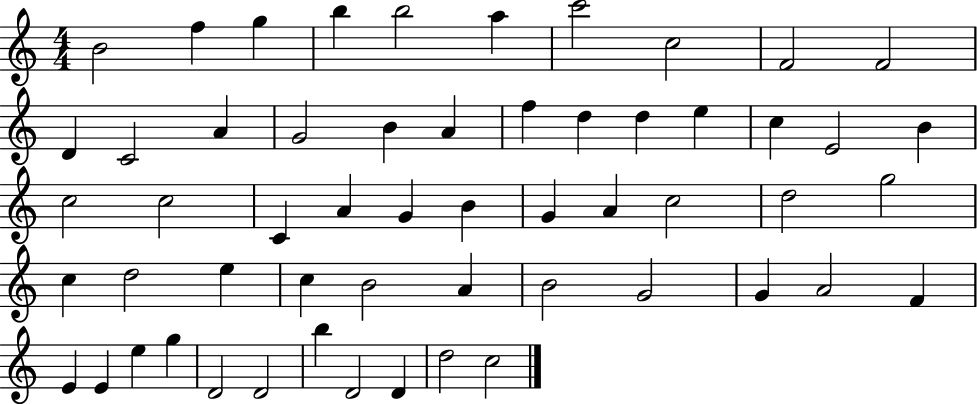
{
  \clef treble
  \numericTimeSignature
  \time 4/4
  \key c \major
  b'2 f''4 g''4 | b''4 b''2 a''4 | c'''2 c''2 | f'2 f'2 | \break d'4 c'2 a'4 | g'2 b'4 a'4 | f''4 d''4 d''4 e''4 | c''4 e'2 b'4 | \break c''2 c''2 | c'4 a'4 g'4 b'4 | g'4 a'4 c''2 | d''2 g''2 | \break c''4 d''2 e''4 | c''4 b'2 a'4 | b'2 g'2 | g'4 a'2 f'4 | \break e'4 e'4 e''4 g''4 | d'2 d'2 | b''4 d'2 d'4 | d''2 c''2 | \break \bar "|."
}